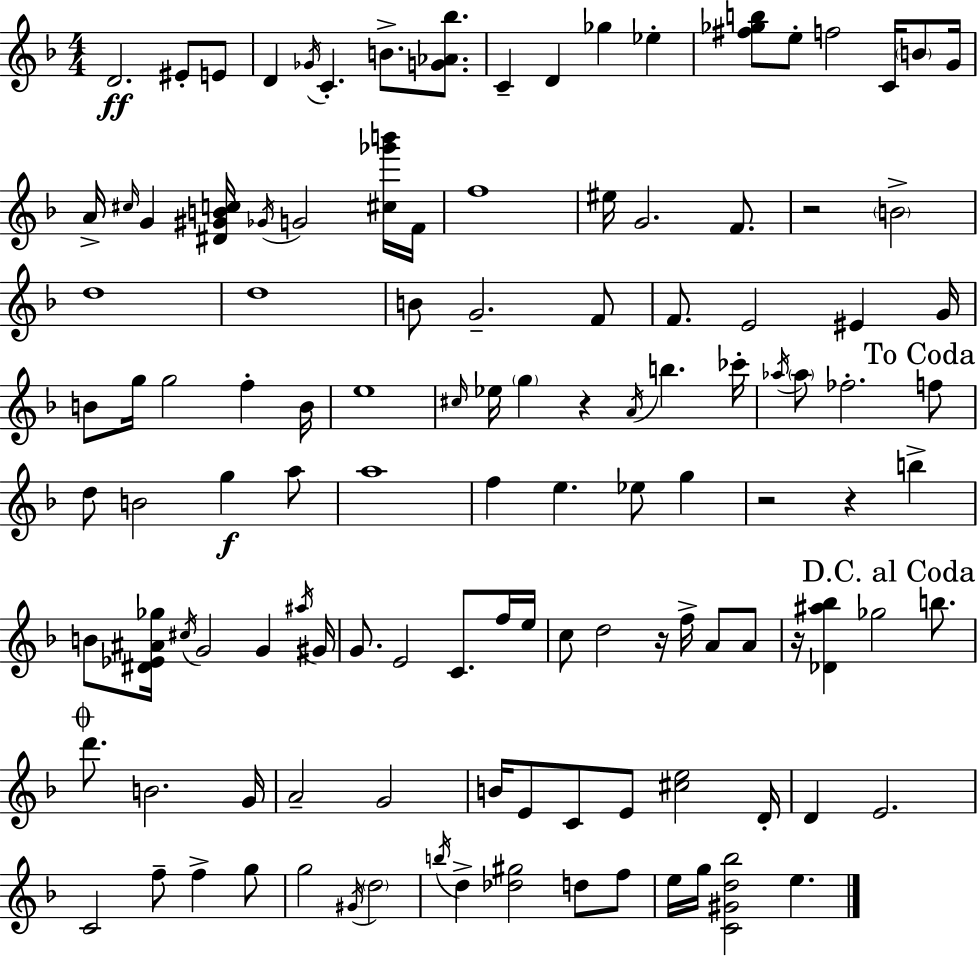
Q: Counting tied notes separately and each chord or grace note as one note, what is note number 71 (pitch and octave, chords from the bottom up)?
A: G4